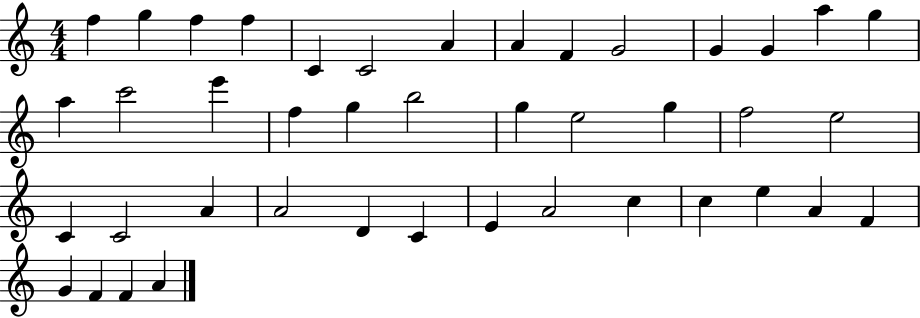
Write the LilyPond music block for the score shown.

{
  \clef treble
  \numericTimeSignature
  \time 4/4
  \key c \major
  f''4 g''4 f''4 f''4 | c'4 c'2 a'4 | a'4 f'4 g'2 | g'4 g'4 a''4 g''4 | \break a''4 c'''2 e'''4 | f''4 g''4 b''2 | g''4 e''2 g''4 | f''2 e''2 | \break c'4 c'2 a'4 | a'2 d'4 c'4 | e'4 a'2 c''4 | c''4 e''4 a'4 f'4 | \break g'4 f'4 f'4 a'4 | \bar "|."
}